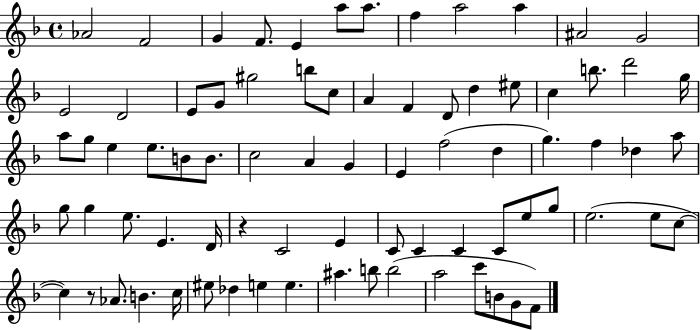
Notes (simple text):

Ab4/h F4/h G4/q F4/e. E4/q A5/e A5/e. F5/q A5/h A5/q A#4/h G4/h E4/h D4/h E4/e G4/e G#5/h B5/e C5/e A4/q F4/q D4/e D5/q E#5/e C5/q B5/e. D6/h G5/s A5/e G5/e E5/q E5/e. B4/e B4/e. C5/h A4/q G4/q E4/q F5/h D5/q G5/q. F5/q Db5/q A5/e G5/e G5/q E5/e. E4/q. D4/s R/q C4/h E4/q C4/e C4/q C4/q C4/e E5/e G5/e E5/h. E5/e C5/e C5/q R/e Ab4/e. B4/q. C5/s E#5/e Db5/q E5/q E5/q. A#5/q. B5/e B5/h A5/h C6/e B4/e G4/e F4/e